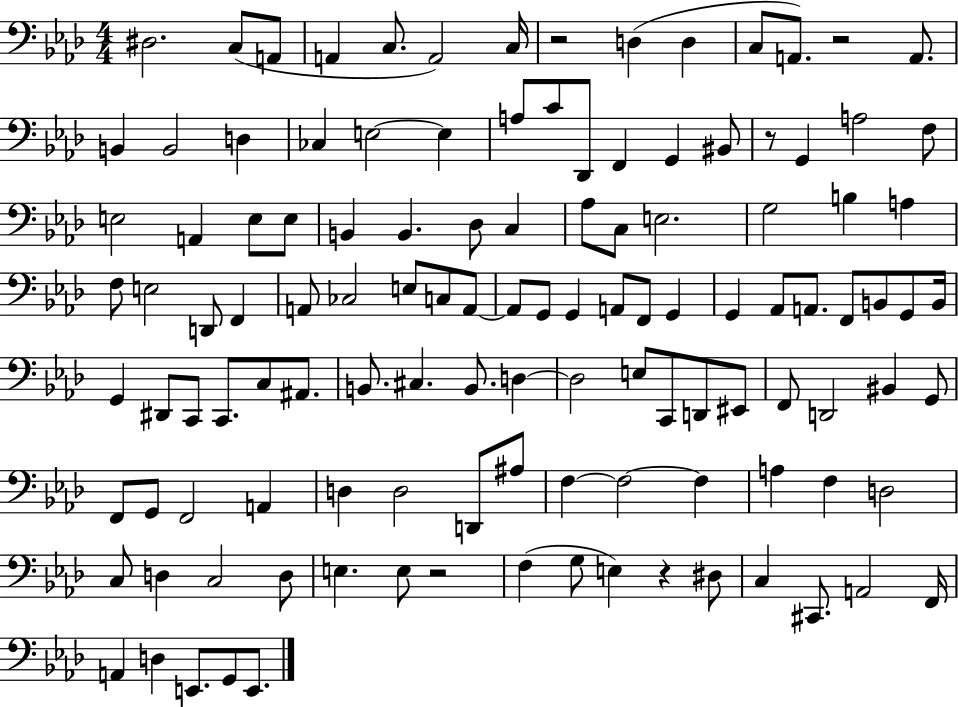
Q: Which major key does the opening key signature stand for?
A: Ab major